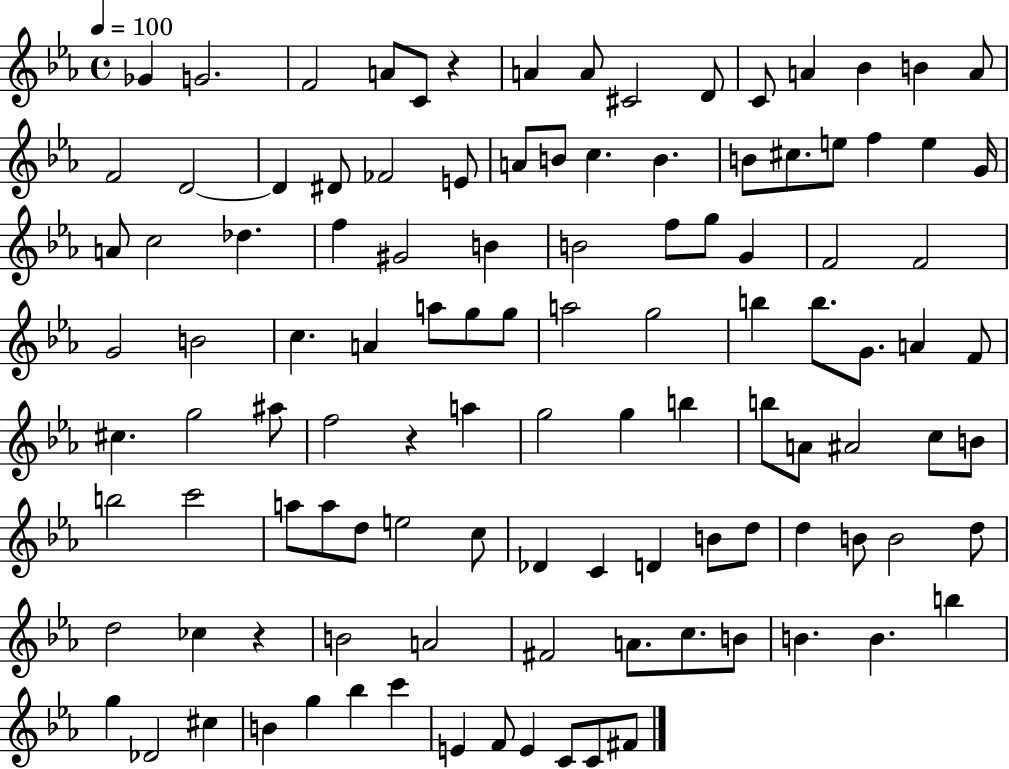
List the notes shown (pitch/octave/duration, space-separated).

Gb4/q G4/h. F4/h A4/e C4/e R/q A4/q A4/e C#4/h D4/e C4/e A4/q Bb4/q B4/q A4/e F4/h D4/h D4/q D#4/e Fb4/h E4/e A4/e B4/e C5/q. B4/q. B4/e C#5/e. E5/e F5/q E5/q G4/s A4/e C5/h Db5/q. F5/q G#4/h B4/q B4/h F5/e G5/e G4/q F4/h F4/h G4/h B4/h C5/q. A4/q A5/e G5/e G5/e A5/h G5/h B5/q B5/e. G4/e. A4/q F4/e C#5/q. G5/h A#5/e F5/h R/q A5/q G5/h G5/q B5/q B5/e A4/e A#4/h C5/e B4/e B5/h C6/h A5/e A5/e D5/e E5/h C5/e Db4/q C4/q D4/q B4/e D5/e D5/q B4/e B4/h D5/e D5/h Cb5/q R/q B4/h A4/h F#4/h A4/e. C5/e. B4/e B4/q. B4/q. B5/q G5/q Db4/h C#5/q B4/q G5/q Bb5/q C6/q E4/q F4/e E4/q C4/e C4/e F#4/e